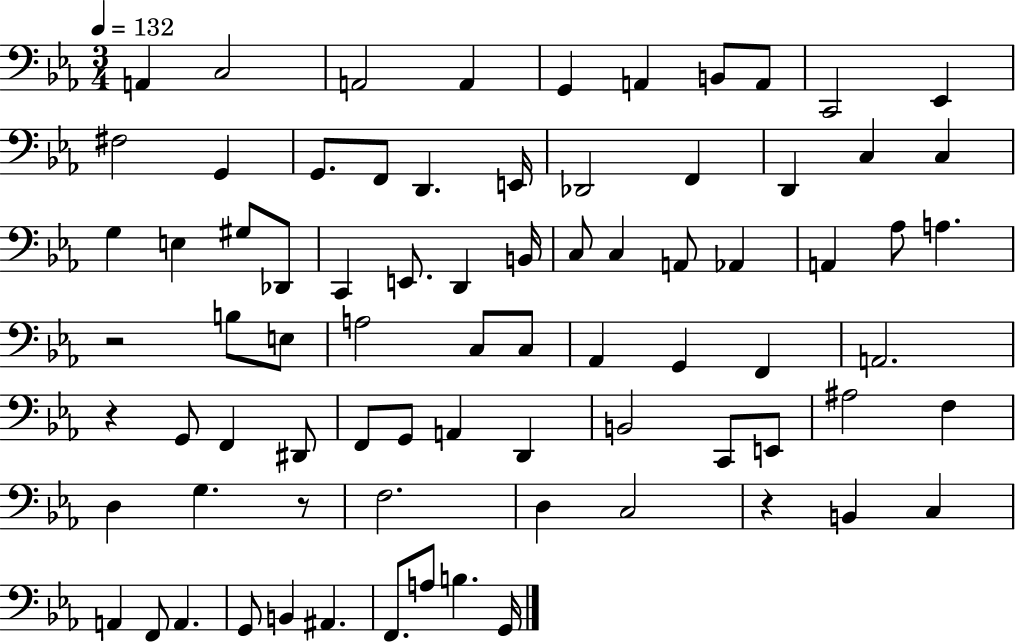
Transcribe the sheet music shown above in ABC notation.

X:1
T:
M:3/4
L:1/8
Q:1/4=132
K:Eb clef=bass
=A,,2 C,4 | =A,,4 =A,,2 | G,,2 =A,,2 =B,, =A,, | C,,4 E,,2 |
^F,4 G,,2 | G,,3/2 F,, D,,3 =E,,/2 | _D,,4 F,,2 | D,,2 C,2 C,2 |
G,2 =E,2 ^G, _D,, | C,,2 =E,,3/2 D,,2 =B,,/2 | C, C,2 =A,, _A,,2 | =A,,2 _A, =A,3 |
z4 =B, =E, | =A,4 C, C, | A,,2 G,,2 F,,2 | =A,,6 |
z2 G,, F,,2 ^D,, | F,, G,, =A,,2 D,,2 | =B,,4 C,, =E,, | ^A,4 F,2 |
D,2 G,3 z | F,6 | D,2 C,4 | z2 =B,,2 C,2 |
=A,,2 F,, =A,,3 | G,, =B,,2 ^A,,3 | F,,3/2 =A, =B,3 G,,/2 |]